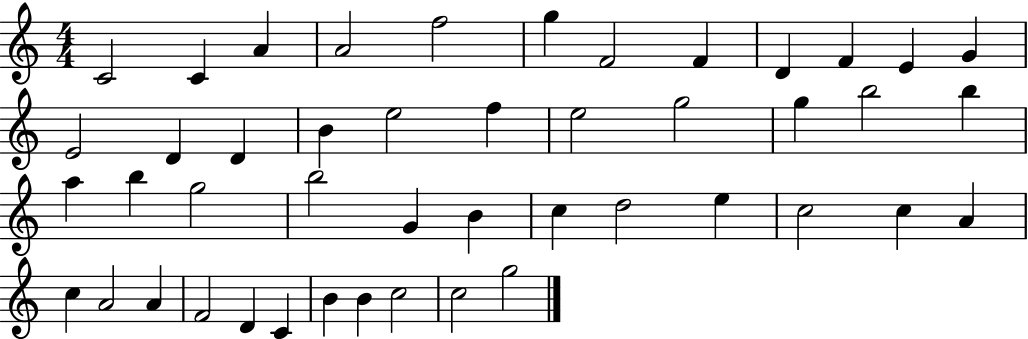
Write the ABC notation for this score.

X:1
T:
M:4/4
L:1/8
K:C
C4 C2 A2 | A4 f4 | g2 F4 F2 | D2 F2 E2 G2 |
E4 D2 D2 | B2 e4 f2 | e4 g4 | g2 b4 b2 |
a2 b2 g4 | b4 G2 B2 | c2 d4 e2 | c4 c2 A2 |
c2 A4 A2 | F4 D2 C2 | B2 B2 c4 | c4 g4 |]